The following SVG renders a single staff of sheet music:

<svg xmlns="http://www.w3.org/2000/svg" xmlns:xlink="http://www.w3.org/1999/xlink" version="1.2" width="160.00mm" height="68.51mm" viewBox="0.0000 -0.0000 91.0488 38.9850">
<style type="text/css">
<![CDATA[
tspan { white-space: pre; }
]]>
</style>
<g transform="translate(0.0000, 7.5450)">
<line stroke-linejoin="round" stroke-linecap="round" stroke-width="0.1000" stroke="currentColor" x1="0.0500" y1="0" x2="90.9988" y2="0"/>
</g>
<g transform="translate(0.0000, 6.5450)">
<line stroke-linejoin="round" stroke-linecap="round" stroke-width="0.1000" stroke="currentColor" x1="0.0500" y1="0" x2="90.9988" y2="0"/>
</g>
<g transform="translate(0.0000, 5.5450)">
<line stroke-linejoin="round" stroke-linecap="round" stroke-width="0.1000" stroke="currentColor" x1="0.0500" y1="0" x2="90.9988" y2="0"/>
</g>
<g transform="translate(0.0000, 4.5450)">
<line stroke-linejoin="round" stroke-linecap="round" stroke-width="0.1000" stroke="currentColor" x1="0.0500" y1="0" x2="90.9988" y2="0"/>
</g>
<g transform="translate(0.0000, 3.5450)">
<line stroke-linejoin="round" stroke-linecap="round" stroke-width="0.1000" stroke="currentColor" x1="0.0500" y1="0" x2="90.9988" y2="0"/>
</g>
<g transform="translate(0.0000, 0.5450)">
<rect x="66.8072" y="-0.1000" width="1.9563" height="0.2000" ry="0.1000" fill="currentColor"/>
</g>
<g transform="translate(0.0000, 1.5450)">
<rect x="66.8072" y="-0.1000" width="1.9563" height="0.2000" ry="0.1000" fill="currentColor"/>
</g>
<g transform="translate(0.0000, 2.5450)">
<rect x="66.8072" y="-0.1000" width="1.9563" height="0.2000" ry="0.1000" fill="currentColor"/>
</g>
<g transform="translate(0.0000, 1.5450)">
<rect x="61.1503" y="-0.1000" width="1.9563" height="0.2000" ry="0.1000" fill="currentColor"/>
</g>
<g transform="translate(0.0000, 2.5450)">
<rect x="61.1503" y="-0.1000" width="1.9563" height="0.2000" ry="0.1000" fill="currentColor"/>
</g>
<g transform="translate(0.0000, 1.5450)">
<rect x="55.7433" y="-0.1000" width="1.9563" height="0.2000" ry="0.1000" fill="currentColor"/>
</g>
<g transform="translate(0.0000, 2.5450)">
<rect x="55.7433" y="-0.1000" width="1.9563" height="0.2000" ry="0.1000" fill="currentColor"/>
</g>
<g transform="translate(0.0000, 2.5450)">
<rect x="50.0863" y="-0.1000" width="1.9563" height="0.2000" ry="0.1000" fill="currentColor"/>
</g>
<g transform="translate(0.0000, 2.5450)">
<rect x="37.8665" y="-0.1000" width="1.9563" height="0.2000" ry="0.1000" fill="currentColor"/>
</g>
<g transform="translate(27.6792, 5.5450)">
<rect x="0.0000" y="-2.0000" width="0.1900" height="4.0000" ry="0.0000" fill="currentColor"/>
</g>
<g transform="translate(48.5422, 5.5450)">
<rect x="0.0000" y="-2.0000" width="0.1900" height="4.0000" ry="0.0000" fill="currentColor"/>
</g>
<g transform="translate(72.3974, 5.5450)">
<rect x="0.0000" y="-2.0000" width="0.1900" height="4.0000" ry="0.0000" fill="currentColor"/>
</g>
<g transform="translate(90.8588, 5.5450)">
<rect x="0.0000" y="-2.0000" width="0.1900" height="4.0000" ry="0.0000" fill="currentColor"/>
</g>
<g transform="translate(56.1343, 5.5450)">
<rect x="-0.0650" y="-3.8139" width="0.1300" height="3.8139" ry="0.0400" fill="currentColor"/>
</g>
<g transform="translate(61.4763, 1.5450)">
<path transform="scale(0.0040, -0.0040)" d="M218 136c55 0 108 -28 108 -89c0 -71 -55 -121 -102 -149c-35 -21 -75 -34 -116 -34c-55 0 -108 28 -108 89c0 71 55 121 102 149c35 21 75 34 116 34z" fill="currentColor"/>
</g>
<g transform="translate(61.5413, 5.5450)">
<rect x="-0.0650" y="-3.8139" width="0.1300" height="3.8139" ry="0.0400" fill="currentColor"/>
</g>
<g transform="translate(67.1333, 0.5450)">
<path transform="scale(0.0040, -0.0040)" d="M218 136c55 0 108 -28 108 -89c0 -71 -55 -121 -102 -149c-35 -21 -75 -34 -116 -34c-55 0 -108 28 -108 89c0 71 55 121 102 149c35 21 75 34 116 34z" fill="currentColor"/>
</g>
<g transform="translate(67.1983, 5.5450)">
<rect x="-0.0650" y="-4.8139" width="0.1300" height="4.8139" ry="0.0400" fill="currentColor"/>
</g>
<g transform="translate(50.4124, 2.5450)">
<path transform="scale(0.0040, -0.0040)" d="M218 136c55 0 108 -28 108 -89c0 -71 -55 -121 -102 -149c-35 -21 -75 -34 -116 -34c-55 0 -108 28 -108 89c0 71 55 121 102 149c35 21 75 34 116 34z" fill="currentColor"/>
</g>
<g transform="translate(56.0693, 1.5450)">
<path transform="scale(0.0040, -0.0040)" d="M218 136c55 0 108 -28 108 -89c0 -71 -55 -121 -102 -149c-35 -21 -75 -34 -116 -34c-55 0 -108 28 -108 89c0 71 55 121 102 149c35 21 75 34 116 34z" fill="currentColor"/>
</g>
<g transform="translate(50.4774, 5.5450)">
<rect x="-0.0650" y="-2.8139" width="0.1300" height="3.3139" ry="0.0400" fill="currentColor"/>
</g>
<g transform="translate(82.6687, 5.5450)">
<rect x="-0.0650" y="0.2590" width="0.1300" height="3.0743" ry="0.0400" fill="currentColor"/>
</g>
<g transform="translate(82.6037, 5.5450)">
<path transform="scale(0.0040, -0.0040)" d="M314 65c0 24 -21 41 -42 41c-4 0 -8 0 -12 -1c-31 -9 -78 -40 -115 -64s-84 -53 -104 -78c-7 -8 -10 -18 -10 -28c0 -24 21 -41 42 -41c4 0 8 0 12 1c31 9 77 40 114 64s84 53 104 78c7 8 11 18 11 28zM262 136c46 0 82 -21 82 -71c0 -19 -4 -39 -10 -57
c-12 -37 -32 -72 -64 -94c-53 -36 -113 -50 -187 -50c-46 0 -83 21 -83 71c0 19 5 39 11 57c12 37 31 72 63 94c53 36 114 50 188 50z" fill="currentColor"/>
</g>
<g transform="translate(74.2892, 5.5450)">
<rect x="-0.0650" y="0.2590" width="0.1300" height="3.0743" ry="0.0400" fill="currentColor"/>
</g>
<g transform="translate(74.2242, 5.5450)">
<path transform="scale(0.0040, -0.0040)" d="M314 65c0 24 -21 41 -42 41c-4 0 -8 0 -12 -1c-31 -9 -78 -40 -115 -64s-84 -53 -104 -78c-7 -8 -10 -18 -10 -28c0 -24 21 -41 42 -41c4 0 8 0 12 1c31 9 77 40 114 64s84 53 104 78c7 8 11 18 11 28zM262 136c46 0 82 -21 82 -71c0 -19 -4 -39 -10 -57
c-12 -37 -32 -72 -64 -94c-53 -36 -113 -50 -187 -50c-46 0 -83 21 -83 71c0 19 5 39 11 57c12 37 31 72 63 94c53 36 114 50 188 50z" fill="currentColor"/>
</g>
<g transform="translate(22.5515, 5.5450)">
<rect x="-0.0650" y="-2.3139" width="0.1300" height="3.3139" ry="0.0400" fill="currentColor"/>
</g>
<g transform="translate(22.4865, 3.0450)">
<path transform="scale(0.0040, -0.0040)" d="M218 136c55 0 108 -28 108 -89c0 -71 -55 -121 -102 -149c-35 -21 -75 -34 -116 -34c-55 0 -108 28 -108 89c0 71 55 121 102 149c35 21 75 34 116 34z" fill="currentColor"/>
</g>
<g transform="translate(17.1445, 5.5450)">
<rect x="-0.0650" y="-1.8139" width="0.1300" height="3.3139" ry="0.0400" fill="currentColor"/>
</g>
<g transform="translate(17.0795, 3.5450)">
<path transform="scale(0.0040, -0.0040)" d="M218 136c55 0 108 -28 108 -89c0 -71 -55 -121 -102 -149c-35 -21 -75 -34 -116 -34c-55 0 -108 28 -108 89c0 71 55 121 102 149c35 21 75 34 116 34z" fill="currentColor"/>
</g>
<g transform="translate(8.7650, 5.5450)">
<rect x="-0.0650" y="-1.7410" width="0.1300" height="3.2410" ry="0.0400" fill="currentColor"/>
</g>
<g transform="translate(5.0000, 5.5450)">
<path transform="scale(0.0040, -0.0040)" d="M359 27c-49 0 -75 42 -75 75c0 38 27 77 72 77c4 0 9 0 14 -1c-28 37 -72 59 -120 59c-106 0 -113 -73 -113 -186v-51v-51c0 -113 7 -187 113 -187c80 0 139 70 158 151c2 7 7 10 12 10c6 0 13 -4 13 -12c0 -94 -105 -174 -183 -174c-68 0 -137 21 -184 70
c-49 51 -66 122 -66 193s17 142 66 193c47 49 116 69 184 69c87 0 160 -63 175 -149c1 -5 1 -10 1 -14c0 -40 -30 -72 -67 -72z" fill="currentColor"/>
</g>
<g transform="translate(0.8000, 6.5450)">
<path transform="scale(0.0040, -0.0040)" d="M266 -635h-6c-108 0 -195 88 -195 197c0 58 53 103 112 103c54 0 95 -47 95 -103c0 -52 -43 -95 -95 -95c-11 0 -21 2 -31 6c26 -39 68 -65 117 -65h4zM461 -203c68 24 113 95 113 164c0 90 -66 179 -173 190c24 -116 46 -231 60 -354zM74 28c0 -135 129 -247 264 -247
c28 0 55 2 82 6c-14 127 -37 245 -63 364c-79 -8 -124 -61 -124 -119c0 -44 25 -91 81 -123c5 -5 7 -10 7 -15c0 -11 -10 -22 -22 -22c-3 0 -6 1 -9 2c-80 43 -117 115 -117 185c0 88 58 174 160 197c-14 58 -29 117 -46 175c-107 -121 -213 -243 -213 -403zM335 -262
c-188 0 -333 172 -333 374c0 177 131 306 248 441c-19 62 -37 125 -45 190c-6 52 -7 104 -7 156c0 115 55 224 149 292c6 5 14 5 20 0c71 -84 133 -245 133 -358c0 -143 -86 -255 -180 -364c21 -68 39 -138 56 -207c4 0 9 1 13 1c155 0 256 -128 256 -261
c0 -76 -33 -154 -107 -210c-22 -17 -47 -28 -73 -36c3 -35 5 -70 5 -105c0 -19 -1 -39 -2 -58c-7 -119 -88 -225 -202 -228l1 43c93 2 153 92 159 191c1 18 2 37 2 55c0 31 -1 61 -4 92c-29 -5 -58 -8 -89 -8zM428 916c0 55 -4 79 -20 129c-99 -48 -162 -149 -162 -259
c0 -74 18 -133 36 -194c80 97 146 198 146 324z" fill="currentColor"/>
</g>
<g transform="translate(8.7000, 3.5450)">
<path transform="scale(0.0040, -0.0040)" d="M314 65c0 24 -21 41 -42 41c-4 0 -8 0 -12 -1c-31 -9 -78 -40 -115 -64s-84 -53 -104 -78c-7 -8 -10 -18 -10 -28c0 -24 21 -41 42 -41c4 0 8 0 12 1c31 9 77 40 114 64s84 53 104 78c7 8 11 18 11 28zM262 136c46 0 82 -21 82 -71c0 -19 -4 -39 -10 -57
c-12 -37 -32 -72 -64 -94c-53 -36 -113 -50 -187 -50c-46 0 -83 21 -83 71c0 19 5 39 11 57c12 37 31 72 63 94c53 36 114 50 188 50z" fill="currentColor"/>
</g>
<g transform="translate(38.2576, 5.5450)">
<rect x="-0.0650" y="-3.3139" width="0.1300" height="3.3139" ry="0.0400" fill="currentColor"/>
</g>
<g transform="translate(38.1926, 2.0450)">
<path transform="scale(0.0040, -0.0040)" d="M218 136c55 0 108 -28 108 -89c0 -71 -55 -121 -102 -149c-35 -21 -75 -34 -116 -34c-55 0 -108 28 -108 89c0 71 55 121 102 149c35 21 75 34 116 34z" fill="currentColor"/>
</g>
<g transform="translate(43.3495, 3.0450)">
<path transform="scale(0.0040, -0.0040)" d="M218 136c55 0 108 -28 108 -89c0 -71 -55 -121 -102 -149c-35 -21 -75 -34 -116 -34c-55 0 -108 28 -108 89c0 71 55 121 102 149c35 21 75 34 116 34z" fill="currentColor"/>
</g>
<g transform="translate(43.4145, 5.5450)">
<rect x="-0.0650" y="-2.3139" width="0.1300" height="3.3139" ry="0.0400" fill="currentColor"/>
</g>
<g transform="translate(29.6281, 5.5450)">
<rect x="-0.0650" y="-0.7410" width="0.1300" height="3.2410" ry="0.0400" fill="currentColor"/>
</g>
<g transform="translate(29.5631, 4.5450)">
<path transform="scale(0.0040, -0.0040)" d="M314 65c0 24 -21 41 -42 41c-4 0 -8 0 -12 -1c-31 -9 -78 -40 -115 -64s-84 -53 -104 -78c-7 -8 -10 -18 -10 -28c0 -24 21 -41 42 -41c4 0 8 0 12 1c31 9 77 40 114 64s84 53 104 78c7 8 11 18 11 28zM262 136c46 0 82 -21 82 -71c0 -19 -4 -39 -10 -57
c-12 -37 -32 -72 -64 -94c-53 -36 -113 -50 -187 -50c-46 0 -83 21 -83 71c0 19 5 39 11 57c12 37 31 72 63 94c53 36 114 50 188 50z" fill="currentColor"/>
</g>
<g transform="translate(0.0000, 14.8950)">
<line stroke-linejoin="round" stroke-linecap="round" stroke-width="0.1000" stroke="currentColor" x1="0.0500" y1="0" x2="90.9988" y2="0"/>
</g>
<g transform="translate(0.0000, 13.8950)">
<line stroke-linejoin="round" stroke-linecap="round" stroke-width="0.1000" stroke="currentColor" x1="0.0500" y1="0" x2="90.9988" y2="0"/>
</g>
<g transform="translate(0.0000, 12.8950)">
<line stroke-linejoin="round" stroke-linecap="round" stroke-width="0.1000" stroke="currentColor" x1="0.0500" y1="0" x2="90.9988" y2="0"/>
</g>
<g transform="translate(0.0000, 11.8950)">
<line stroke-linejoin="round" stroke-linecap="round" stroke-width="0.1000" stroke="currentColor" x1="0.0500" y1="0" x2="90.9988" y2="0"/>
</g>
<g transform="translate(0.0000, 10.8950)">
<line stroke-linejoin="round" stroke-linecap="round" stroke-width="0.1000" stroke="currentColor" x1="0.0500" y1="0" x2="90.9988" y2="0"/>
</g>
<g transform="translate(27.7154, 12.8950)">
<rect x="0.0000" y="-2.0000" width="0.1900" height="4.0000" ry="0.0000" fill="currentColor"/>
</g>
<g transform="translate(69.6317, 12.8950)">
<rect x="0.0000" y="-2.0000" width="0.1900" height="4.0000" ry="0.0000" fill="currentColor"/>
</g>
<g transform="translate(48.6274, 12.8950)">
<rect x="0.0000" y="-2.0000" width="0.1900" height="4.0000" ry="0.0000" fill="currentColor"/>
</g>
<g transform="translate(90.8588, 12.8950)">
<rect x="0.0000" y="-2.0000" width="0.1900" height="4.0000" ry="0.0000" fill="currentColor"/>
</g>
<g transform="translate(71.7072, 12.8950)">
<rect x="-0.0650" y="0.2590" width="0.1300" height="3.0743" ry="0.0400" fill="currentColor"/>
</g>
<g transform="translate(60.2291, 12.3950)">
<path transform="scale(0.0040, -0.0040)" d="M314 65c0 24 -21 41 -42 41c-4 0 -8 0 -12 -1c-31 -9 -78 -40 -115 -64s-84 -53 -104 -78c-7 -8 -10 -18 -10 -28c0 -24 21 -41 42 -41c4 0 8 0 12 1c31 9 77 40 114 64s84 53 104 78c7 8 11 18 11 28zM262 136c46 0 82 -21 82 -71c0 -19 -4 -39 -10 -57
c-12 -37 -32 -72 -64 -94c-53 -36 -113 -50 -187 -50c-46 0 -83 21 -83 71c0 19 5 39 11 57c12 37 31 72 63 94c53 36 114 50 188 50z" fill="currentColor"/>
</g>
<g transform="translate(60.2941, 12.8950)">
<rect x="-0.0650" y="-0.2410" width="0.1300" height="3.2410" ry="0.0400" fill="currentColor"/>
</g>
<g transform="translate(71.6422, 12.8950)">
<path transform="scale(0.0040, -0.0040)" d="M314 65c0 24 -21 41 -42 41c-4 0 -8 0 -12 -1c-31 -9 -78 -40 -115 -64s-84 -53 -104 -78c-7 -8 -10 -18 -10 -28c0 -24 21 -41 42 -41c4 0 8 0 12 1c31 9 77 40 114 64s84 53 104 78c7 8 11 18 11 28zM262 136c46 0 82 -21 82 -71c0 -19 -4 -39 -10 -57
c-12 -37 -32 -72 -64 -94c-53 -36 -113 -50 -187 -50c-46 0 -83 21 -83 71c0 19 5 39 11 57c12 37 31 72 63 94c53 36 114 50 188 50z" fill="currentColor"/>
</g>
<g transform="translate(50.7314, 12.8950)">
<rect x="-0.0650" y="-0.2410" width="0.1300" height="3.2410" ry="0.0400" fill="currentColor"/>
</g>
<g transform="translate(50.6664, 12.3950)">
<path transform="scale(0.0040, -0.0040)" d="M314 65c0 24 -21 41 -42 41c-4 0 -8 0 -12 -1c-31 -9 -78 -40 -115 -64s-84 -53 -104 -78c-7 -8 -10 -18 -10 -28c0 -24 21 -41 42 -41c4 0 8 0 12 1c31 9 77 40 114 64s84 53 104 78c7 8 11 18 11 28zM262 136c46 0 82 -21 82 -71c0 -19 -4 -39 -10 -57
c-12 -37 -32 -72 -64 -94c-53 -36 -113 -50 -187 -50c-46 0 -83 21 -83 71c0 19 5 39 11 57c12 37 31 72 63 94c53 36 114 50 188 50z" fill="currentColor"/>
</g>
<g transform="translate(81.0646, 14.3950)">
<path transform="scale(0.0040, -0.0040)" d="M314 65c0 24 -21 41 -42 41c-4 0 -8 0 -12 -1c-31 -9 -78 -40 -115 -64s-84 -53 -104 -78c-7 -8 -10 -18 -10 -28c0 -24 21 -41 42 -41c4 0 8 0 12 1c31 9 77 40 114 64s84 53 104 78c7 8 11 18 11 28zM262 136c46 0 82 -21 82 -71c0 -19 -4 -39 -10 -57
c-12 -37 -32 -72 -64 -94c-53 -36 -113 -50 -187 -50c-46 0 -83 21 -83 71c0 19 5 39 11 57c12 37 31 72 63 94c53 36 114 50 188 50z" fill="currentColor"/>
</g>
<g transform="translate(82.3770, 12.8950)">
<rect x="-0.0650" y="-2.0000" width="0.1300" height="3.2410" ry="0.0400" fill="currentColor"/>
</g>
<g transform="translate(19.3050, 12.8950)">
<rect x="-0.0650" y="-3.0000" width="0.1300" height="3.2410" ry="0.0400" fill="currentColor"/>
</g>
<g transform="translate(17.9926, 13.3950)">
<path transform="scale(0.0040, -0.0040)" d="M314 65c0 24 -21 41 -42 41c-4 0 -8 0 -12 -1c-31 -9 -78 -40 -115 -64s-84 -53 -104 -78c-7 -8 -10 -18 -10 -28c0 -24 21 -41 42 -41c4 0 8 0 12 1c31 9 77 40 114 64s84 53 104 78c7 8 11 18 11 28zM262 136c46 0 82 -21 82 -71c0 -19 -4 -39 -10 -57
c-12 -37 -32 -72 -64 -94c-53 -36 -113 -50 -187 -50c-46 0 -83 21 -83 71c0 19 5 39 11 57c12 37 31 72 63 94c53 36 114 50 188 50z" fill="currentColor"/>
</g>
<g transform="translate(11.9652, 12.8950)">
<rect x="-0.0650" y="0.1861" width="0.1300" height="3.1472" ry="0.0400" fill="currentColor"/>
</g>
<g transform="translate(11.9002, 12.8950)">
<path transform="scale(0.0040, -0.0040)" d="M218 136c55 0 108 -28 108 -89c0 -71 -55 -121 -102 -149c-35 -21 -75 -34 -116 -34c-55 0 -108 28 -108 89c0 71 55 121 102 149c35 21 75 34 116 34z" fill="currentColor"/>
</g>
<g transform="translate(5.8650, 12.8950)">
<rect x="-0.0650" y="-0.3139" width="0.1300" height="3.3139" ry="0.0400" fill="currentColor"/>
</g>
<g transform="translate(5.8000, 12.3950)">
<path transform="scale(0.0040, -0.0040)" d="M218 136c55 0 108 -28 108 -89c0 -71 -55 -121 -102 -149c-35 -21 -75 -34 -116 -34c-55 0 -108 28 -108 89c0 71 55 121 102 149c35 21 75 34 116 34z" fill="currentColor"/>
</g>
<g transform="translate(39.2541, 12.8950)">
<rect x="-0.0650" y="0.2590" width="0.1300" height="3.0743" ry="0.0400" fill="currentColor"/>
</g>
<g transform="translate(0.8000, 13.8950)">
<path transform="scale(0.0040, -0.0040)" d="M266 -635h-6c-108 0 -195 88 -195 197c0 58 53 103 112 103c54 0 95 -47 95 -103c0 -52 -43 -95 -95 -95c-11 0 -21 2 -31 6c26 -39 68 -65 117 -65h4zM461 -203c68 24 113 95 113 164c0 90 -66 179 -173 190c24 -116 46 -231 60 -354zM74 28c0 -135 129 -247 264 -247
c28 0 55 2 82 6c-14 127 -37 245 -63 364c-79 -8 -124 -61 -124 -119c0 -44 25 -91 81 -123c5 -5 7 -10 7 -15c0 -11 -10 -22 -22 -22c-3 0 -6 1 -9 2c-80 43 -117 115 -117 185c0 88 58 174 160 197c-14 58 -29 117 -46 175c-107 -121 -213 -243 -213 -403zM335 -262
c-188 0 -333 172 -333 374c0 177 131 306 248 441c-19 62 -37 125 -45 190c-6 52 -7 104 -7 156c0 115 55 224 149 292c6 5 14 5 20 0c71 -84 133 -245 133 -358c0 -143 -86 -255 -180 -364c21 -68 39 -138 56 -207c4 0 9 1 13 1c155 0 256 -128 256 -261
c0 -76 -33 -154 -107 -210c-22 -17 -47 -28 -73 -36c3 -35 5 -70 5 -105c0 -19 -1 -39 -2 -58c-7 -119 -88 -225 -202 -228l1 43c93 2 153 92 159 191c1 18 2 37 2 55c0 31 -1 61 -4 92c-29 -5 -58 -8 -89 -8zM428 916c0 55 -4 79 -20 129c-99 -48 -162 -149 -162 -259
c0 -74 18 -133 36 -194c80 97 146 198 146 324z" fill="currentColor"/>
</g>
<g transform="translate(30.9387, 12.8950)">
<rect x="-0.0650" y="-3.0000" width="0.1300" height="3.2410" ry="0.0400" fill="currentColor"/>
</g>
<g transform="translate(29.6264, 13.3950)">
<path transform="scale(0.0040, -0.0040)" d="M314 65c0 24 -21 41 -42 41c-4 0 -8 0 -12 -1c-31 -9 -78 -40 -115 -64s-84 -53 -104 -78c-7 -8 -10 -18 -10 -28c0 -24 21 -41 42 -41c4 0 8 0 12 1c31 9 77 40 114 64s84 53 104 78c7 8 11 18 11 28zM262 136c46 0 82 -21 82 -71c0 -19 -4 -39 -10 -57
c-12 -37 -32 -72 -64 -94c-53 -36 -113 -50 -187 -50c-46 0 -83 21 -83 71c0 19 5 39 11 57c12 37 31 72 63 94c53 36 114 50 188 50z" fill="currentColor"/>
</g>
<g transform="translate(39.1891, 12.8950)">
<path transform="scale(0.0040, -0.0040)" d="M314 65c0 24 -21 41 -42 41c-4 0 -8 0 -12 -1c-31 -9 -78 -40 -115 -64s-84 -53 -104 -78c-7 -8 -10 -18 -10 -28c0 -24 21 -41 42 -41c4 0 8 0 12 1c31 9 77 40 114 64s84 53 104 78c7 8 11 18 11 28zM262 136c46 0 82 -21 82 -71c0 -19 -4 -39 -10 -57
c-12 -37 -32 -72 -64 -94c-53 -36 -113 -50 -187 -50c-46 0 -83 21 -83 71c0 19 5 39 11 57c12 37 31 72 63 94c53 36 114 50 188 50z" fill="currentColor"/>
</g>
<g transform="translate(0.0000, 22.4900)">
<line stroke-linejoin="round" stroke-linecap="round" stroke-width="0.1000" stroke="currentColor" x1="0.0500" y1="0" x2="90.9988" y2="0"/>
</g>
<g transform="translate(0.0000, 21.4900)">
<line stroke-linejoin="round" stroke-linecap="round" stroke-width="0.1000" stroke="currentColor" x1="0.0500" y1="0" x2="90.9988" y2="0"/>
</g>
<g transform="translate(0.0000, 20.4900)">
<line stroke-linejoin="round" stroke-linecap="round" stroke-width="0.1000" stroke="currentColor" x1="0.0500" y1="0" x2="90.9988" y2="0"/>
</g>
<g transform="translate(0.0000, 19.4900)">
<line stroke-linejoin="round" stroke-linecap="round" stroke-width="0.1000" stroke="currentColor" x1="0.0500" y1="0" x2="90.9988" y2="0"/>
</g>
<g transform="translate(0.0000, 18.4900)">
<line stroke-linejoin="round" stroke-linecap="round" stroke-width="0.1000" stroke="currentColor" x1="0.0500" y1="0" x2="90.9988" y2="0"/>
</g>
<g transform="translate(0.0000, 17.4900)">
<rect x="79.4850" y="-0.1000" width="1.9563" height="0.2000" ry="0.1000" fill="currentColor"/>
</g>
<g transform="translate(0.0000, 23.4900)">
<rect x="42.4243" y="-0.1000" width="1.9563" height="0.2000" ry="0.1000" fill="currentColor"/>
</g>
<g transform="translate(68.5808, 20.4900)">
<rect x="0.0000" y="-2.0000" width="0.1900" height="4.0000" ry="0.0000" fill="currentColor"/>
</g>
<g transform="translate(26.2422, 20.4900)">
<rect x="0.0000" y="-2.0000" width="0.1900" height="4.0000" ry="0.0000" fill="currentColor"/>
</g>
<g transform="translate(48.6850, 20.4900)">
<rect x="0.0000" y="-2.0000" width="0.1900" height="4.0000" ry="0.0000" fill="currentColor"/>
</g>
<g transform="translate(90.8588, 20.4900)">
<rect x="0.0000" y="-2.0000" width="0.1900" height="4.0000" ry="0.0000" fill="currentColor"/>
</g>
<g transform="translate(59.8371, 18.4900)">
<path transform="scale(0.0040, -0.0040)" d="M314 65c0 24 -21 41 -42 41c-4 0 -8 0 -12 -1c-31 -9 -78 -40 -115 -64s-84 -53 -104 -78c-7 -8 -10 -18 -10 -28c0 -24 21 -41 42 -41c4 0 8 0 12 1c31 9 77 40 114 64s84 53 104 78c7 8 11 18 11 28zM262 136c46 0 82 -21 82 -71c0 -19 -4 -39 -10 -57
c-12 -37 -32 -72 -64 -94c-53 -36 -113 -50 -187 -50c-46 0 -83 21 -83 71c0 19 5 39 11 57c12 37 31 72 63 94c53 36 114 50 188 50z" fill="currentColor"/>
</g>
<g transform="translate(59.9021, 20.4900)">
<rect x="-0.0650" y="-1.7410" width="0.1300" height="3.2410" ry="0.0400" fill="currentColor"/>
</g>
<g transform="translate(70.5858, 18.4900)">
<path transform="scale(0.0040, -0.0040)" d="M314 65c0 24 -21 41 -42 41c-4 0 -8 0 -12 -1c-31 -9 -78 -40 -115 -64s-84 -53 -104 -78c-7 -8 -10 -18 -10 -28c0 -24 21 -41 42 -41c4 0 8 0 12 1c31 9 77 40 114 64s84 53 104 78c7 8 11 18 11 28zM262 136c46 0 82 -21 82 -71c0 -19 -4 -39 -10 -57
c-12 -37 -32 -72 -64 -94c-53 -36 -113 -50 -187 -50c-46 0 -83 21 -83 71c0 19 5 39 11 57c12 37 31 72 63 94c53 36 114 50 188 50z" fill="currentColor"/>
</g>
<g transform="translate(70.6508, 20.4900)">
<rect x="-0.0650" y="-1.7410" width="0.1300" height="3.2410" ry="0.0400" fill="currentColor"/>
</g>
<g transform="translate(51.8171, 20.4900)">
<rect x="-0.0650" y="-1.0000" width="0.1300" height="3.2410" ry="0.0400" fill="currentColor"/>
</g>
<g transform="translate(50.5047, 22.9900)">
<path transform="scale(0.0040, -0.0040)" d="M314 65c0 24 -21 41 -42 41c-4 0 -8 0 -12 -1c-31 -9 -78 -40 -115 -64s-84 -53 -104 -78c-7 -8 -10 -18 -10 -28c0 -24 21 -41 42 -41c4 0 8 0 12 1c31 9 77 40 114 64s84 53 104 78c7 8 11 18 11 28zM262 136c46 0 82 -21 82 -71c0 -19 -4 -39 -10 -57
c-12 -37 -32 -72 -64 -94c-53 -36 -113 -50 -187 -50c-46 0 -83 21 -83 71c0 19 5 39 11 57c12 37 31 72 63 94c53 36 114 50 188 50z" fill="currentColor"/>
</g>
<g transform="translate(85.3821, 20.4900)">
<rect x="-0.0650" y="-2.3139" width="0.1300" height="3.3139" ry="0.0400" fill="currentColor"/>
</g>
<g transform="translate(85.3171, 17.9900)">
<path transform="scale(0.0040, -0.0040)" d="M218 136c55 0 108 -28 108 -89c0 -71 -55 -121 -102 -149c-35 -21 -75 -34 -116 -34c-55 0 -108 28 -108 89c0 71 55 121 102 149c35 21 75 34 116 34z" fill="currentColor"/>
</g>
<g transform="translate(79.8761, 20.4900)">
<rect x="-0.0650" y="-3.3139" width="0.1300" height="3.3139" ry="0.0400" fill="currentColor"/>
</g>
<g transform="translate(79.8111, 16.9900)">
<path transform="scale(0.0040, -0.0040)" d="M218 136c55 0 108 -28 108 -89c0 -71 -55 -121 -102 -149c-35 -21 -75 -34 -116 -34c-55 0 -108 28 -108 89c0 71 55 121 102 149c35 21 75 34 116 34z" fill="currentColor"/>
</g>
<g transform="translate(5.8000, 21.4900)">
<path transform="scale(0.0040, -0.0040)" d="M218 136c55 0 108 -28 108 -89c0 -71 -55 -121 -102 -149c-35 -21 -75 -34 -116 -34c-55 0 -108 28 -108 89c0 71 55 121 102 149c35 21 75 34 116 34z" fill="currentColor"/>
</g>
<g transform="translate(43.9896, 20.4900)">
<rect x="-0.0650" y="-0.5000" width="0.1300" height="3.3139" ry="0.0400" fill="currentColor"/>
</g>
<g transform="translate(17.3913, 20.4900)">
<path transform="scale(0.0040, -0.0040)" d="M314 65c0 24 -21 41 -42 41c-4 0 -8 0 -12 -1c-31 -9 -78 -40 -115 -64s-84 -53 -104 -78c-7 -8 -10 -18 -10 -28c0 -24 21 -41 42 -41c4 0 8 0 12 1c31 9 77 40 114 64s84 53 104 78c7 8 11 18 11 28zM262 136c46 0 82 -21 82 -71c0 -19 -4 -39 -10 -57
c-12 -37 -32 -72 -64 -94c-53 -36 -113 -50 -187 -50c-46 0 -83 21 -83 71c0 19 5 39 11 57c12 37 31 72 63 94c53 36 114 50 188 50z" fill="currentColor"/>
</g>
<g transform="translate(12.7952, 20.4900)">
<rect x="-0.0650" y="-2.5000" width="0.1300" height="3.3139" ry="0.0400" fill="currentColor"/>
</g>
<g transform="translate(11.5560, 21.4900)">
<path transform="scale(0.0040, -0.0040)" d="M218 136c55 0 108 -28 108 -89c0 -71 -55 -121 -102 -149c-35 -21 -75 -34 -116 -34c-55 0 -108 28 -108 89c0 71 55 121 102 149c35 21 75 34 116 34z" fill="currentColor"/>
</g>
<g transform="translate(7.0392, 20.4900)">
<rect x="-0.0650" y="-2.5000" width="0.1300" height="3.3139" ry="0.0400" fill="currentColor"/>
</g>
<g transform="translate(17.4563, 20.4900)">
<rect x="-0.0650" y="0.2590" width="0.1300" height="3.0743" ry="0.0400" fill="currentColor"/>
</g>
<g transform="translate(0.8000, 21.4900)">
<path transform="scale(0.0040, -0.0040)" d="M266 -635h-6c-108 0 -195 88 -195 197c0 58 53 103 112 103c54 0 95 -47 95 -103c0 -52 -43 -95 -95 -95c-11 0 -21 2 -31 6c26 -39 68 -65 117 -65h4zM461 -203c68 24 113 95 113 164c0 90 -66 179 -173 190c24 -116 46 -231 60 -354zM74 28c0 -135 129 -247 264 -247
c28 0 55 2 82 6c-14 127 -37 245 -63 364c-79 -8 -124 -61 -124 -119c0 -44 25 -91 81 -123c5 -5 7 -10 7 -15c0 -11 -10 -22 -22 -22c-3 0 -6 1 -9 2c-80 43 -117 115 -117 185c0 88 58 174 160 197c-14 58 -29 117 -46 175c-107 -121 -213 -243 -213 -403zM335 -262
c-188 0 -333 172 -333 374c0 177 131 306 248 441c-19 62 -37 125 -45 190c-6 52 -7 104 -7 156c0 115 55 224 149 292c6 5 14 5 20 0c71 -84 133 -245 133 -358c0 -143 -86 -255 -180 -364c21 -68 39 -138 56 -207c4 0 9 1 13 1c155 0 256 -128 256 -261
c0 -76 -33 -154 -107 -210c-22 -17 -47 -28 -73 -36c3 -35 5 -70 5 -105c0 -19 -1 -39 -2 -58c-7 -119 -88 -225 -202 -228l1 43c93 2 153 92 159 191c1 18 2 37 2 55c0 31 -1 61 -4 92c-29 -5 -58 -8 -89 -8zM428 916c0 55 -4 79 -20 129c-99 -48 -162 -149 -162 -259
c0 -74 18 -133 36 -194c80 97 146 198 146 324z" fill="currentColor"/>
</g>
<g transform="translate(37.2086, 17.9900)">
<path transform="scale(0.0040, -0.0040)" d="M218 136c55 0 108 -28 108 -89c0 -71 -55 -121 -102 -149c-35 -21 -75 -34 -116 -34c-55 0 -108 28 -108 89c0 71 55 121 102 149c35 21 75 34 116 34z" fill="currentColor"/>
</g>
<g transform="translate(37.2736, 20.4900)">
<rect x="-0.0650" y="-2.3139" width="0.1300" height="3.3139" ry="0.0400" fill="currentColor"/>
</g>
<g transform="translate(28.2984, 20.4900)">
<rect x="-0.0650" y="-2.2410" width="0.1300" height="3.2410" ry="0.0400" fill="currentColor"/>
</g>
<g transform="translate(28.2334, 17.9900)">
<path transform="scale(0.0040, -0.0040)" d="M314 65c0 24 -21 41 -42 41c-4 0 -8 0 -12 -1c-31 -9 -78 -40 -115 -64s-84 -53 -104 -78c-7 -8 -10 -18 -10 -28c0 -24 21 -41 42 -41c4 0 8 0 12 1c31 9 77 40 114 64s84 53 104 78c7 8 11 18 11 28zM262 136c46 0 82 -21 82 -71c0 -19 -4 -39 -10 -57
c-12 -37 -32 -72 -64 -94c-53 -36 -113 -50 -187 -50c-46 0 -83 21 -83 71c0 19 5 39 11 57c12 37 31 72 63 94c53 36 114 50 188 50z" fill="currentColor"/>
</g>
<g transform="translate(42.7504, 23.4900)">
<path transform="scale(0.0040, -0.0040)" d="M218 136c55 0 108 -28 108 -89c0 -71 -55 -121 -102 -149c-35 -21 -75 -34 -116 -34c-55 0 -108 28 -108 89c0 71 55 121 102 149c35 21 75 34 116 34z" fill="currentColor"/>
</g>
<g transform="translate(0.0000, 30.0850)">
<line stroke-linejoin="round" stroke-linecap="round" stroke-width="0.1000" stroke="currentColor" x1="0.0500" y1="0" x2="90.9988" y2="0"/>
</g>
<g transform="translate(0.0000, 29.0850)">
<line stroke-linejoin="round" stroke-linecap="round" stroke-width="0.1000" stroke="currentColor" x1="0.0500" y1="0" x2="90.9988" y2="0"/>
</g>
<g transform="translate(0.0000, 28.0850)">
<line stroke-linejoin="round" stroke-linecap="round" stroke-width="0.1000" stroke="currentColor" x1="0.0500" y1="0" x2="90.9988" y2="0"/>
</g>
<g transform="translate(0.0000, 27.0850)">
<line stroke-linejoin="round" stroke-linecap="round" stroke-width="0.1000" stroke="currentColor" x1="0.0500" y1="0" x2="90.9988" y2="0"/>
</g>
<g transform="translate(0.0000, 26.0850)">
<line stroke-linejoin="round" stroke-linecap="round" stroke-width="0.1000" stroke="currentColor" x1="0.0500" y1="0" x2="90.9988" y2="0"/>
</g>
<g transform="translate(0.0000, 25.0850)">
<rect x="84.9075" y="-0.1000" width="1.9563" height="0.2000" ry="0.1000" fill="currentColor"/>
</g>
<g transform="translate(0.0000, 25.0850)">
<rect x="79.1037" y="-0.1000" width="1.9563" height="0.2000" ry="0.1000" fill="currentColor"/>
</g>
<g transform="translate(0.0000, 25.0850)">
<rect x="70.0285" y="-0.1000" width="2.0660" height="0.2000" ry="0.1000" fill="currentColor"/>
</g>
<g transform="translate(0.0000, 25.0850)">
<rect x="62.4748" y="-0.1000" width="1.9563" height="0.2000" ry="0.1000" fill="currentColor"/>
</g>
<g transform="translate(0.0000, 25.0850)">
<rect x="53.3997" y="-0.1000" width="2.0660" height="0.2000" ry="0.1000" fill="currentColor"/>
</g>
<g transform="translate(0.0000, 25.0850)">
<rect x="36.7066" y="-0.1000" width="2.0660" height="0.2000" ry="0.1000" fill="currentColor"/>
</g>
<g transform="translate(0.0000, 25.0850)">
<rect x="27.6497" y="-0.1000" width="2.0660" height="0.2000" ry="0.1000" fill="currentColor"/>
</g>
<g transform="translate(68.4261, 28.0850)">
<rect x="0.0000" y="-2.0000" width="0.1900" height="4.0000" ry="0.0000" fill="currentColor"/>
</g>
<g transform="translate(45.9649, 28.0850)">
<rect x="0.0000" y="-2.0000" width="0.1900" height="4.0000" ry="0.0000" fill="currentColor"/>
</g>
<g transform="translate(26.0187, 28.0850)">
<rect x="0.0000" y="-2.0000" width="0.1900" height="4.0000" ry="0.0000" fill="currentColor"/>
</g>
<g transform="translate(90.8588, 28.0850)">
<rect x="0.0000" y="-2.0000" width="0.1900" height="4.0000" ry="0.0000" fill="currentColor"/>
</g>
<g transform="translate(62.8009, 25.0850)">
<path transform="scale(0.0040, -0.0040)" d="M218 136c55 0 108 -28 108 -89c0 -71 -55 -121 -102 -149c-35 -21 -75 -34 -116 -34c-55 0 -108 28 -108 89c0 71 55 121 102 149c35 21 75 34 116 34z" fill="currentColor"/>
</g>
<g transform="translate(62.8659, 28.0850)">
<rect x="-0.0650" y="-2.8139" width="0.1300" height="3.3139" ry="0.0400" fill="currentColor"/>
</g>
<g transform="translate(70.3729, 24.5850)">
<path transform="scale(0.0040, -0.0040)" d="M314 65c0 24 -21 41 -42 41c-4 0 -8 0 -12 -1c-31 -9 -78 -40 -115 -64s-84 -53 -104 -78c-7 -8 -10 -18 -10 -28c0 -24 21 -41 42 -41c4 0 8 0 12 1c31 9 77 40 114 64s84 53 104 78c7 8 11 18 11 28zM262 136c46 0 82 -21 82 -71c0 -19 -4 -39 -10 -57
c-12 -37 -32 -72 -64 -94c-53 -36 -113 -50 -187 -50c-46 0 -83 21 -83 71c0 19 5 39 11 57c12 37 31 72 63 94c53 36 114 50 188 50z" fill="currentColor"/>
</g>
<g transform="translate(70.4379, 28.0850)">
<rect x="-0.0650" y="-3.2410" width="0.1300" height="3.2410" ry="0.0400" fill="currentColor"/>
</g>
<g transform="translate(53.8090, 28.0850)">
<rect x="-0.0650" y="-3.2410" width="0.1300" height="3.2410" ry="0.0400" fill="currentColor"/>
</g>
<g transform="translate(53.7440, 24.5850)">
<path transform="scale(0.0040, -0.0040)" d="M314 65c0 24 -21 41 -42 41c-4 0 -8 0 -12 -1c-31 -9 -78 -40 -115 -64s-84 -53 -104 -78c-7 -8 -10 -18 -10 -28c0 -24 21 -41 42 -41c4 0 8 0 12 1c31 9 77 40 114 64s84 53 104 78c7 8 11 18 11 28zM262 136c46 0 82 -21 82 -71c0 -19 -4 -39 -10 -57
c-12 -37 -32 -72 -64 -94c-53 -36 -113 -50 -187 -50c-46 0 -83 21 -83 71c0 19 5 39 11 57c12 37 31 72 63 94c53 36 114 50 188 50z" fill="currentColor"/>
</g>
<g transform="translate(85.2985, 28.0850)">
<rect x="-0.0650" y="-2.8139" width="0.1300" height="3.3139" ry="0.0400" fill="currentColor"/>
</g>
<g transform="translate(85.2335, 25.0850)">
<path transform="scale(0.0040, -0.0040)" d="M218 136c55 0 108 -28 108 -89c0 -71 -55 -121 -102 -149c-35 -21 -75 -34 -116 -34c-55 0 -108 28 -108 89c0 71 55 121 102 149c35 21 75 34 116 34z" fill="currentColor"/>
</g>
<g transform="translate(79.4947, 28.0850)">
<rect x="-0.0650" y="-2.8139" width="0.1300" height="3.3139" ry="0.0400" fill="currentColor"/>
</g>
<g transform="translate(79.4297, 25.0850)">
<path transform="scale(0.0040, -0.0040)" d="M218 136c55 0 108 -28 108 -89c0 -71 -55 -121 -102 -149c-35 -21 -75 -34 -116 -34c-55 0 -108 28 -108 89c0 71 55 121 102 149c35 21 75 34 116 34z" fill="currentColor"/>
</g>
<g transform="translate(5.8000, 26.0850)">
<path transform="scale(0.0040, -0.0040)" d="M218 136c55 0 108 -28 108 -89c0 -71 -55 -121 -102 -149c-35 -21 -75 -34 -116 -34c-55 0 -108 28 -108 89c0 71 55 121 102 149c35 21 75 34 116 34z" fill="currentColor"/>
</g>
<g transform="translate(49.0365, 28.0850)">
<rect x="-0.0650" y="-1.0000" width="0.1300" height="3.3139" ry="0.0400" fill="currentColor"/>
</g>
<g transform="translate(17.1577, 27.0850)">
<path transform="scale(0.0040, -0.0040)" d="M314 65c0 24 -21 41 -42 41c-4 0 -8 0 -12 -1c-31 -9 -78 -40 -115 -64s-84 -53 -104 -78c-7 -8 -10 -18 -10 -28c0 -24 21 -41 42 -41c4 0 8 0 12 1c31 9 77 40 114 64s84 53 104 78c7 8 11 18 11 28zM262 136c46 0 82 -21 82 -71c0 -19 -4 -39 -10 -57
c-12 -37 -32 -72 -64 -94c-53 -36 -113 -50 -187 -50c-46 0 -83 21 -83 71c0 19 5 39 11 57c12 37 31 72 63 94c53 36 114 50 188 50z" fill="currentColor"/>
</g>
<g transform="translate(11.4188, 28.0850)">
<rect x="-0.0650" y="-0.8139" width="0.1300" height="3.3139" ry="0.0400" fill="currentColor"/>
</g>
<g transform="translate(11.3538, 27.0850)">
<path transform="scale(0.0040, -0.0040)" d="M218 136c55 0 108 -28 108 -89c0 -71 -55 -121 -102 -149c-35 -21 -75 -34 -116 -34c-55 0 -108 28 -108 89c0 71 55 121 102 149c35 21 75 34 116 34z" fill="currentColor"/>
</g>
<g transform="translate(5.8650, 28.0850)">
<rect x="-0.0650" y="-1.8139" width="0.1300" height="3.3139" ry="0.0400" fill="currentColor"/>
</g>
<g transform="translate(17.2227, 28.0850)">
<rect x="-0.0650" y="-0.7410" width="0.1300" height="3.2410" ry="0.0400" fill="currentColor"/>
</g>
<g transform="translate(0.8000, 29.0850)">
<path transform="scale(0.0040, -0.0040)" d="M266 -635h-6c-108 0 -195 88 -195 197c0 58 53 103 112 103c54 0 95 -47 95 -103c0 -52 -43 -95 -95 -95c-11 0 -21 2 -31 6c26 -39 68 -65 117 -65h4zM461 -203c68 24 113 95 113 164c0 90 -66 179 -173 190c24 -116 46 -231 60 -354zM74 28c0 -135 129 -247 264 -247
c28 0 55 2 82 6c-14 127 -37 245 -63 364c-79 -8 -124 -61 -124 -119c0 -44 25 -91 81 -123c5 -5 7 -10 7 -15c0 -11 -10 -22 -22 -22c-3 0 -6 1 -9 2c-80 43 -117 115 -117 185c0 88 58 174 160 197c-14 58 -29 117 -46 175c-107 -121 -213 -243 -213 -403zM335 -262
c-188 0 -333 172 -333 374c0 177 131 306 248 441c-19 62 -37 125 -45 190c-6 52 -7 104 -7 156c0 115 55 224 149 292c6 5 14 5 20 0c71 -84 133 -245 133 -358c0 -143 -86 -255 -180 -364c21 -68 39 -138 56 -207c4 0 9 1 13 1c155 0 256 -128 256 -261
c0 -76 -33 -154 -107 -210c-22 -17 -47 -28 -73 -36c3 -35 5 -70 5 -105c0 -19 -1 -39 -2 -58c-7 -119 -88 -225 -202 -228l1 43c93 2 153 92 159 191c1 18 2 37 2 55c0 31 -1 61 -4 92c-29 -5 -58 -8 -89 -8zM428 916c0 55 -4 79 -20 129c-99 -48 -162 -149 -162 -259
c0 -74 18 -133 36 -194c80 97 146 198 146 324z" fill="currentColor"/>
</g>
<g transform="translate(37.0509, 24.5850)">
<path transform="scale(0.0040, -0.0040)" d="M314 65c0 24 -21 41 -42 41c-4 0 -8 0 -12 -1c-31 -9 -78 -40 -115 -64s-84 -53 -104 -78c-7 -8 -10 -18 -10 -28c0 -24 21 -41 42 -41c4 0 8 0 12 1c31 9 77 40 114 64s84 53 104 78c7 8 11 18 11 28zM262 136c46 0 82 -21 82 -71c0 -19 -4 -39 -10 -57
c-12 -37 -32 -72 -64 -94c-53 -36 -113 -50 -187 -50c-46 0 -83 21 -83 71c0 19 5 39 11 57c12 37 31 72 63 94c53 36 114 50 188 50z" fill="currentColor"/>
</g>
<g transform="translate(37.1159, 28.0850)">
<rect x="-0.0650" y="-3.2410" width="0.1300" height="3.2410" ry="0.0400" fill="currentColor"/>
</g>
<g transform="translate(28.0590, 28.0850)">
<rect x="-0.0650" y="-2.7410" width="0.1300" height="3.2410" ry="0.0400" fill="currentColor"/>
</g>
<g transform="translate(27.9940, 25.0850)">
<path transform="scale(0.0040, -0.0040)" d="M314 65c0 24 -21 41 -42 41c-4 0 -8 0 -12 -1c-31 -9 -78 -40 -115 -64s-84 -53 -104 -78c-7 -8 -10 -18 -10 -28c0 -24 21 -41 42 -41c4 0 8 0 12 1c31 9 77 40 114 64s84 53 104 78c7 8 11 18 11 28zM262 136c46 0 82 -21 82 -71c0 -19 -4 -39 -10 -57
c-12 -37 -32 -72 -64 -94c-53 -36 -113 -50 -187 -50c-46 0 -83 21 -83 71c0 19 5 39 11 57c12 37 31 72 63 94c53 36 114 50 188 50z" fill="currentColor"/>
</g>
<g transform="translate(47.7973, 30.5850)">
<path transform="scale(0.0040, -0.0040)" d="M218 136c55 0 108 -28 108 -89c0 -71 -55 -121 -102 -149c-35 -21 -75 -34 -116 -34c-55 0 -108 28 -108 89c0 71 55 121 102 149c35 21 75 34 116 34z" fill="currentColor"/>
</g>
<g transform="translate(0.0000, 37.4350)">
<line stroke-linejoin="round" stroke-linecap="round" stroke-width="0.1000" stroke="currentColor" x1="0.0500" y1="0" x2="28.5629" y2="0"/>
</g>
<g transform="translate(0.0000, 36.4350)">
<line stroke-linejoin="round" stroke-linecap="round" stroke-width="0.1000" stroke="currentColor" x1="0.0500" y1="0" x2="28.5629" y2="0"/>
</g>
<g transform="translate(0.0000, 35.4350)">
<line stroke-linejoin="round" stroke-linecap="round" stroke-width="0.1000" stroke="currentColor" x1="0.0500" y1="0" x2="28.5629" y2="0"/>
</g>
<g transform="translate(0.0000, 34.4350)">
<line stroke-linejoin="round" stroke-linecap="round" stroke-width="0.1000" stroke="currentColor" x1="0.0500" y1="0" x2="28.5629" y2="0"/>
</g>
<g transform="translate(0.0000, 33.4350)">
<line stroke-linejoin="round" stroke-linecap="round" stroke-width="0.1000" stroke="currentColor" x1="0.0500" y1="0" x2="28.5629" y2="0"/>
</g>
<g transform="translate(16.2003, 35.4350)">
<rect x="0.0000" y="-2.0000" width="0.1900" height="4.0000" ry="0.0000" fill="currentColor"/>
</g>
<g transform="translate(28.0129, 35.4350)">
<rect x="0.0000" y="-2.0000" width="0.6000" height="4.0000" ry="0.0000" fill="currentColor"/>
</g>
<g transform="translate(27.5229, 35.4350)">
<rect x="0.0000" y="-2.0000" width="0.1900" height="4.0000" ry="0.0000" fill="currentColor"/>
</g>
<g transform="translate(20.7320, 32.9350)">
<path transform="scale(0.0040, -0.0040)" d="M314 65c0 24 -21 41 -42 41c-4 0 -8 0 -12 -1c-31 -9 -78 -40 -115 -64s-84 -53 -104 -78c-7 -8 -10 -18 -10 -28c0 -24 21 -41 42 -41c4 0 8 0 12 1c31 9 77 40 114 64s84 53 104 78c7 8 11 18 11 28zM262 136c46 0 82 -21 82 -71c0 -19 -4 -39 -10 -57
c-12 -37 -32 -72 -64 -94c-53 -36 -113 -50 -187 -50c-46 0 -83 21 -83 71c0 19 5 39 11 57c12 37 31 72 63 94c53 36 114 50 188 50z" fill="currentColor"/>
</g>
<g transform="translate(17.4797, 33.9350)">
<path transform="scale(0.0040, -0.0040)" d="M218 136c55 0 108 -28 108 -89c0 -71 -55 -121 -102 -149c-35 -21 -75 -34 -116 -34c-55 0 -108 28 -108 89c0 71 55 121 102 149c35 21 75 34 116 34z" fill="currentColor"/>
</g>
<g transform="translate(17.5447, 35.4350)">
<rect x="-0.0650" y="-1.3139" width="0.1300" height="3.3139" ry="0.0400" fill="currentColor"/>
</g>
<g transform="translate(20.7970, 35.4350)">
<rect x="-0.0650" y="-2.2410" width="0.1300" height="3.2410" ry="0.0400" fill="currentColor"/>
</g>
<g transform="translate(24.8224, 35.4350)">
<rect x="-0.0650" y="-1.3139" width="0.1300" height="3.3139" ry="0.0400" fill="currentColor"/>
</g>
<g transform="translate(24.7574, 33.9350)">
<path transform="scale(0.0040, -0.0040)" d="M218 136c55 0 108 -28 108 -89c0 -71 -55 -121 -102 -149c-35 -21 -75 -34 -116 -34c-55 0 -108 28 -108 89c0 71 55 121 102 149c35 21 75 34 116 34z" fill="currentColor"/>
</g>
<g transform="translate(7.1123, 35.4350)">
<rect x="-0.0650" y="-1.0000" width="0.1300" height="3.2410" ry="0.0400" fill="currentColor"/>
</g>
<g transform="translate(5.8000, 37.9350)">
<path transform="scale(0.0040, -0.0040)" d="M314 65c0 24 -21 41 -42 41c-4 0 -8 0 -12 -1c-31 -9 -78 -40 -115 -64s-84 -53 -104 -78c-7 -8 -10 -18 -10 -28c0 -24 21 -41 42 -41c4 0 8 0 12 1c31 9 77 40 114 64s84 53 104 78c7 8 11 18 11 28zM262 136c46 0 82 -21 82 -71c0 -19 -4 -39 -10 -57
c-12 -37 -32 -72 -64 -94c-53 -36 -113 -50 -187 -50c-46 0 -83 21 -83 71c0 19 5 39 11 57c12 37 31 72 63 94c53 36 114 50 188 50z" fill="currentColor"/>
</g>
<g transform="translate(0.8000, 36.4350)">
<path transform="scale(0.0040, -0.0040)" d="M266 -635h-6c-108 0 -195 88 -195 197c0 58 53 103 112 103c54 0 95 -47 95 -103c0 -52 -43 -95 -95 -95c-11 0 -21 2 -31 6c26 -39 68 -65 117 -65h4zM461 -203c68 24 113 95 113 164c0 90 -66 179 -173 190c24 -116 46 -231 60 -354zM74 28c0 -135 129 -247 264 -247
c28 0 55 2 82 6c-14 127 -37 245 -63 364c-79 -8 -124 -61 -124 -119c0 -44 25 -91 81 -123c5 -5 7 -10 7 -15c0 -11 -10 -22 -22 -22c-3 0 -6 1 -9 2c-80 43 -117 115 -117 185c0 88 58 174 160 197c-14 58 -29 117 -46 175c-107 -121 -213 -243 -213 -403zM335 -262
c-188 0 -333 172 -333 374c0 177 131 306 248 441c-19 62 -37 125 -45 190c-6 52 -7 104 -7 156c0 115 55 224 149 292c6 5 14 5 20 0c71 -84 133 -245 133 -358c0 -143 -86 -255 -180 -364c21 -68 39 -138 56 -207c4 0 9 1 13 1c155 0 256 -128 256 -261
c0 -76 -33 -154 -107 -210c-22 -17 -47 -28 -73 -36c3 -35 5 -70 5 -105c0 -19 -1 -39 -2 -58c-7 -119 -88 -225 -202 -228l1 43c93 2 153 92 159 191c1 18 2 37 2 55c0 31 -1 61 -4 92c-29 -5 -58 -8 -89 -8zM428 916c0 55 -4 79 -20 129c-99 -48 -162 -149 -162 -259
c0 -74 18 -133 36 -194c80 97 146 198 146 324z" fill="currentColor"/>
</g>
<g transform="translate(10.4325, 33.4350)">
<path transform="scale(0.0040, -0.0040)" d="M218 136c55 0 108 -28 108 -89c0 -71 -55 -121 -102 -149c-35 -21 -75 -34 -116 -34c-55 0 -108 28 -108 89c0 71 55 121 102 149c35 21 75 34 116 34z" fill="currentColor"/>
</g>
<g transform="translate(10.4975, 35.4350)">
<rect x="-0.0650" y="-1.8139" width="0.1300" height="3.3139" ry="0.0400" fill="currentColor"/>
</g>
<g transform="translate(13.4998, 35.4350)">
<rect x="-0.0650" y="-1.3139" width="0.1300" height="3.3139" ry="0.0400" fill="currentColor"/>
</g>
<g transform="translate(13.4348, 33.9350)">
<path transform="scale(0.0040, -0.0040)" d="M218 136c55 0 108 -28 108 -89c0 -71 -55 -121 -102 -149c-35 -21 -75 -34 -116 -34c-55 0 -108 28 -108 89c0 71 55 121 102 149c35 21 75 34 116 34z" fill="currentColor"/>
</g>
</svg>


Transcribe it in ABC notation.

X:1
T:
M:C
L:1/8
K:C
f4 f2 g2 | d4 b2 g2 | a2 c'2 c'2 e'2 | B4 B4 |
c2 B2 A4 | A4 B4 | c4 c4 | B4 F4 |
G2 G2 B4 | g4 g2 C2 | D4 f4 | f4 b2 g2 |
f2 d2 d4 | a4 b4 | D2 b4 a2 | b4 a2 a2 |
D4 f2 e2 | e2 g4 e2 |]